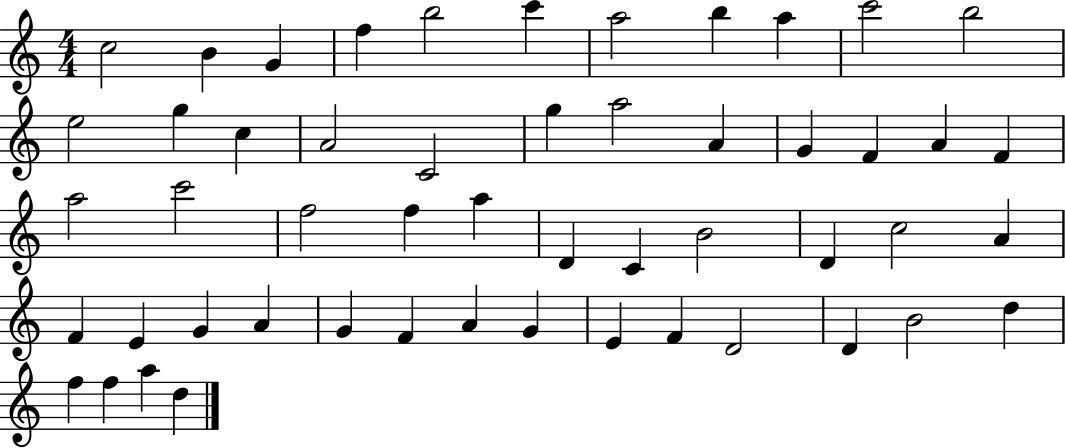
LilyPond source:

{
  \clef treble
  \numericTimeSignature
  \time 4/4
  \key c \major
  c''2 b'4 g'4 | f''4 b''2 c'''4 | a''2 b''4 a''4 | c'''2 b''2 | \break e''2 g''4 c''4 | a'2 c'2 | g''4 a''2 a'4 | g'4 f'4 a'4 f'4 | \break a''2 c'''2 | f''2 f''4 a''4 | d'4 c'4 b'2 | d'4 c''2 a'4 | \break f'4 e'4 g'4 a'4 | g'4 f'4 a'4 g'4 | e'4 f'4 d'2 | d'4 b'2 d''4 | \break f''4 f''4 a''4 d''4 | \bar "|."
}